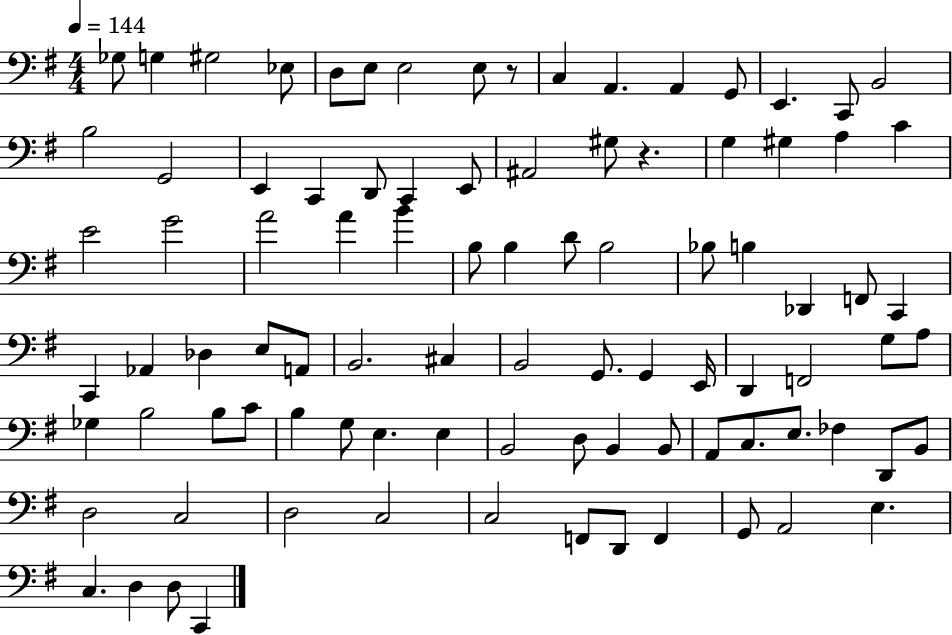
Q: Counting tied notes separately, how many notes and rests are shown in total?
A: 92